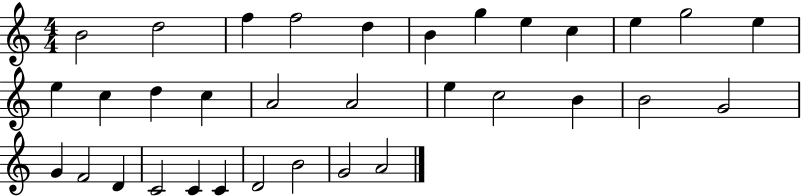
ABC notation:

X:1
T:
M:4/4
L:1/8
K:C
B4 d4 | f2 f4 d2 | B2 g2 e2 c2 | e2 g4 e2 |
e2 c2 d2 c2 | A4 A4 | e2 c4 B2 | B4 G4 |
G2 F4 D2 | C4 C2 C2 | D4 B4 | G4 A4 |]